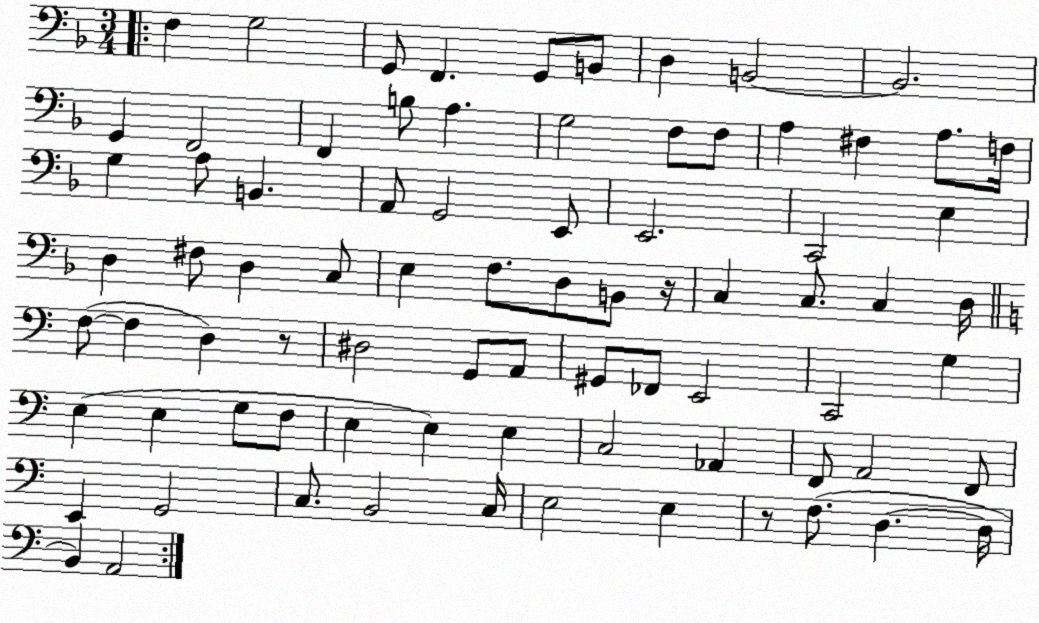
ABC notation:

X:1
T:
M:3/4
L:1/8
K:F clef=bass
|: F,2 G,4 | G,, F,,3 G,, =B,, | D,2 =B,,4- | =B,,6 |
G,,2 F,,4 | F,,2 =B, A,3 | G,4 F, F, | A,2 ^F,2 A,3/2 =F,/2 |
G,2 A, =B,,3 | A,, G,,4 E,, | E,,6 | C,,4 E,2 |
D,2 ^F, D,2 C, | E,2 F,3/2 D, =B,, z/2 | C,2 C,3/2 C,2 D,/2 ||
K:Am clef=bass
(F,- F,2 D,2) z | ^D,4 G,, A,, | ^G,, _F,, E,,4 | C,,4 G,2 |
(E,2 E,2 G, F, | E,2 E,2) E,2 | C,4 _A,,2 | F,, A,,4 F,, |
E,,2 G,,4 | C,3/2 B,,4 C,/2 | E,4 E,2 | z (F,3/2 D,3- D,/2 |
B,,2) A,,4 :|